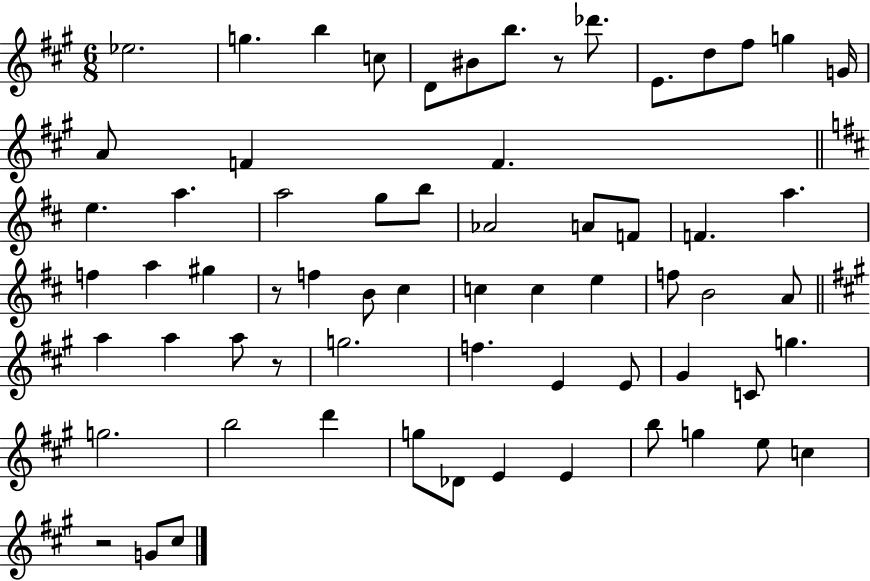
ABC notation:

X:1
T:
M:6/8
L:1/8
K:A
_e6 | =g3 b2 =c | D ^B =b3/2 z _d'3/2 | E3/2 d f =g2 =G/2 |
A =F2 =F3 ||
K:Bm
e3 a3 | a4 g b | _A4 =A =F | =F3 a3 |
=f2 a2 ^g2 | z =f2 B c2 | =c2 =c2 e2 | =f B4 A ||
K:A
a2 a2 a z | =g6 | =f3 E2 E | G2 =C =g3 |
=g6 | b4 d'2 | =g _D E2 E2 | b =g2 e =c2 |
z4 =G c |]